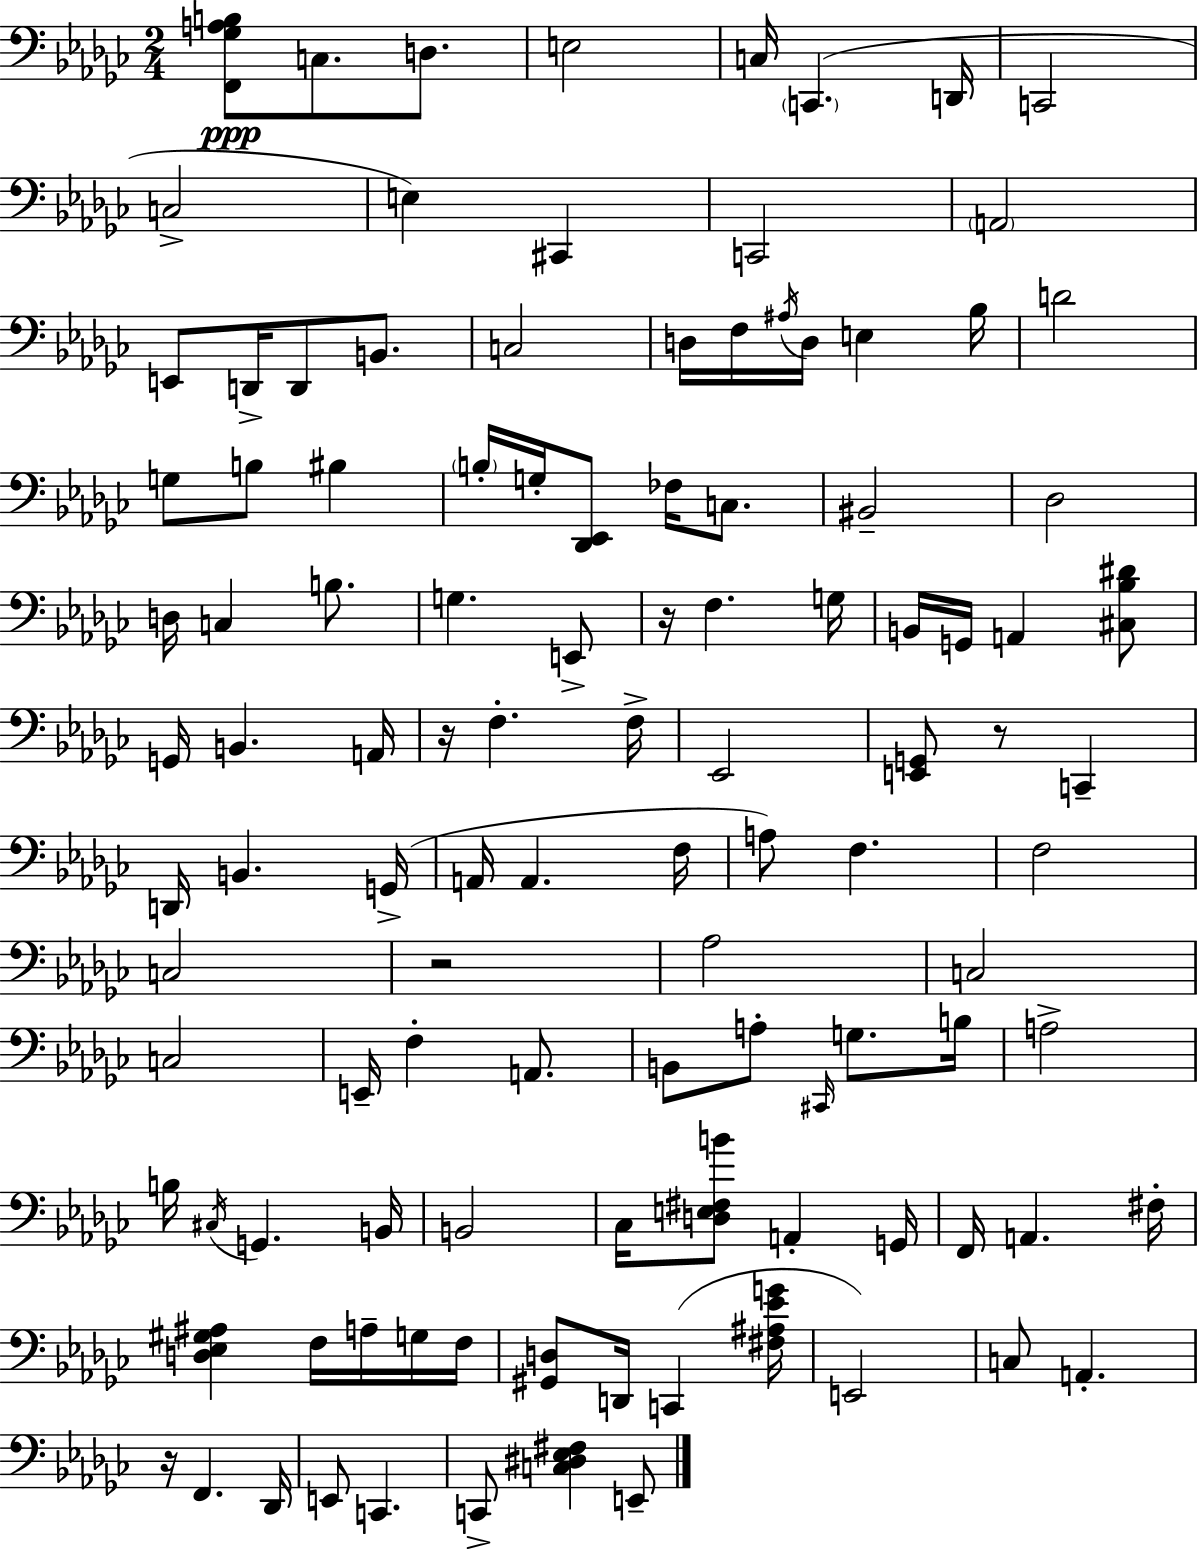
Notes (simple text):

[F2,Gb3,A3,B3]/e C3/e. D3/e. E3/h C3/s C2/q. D2/s C2/h C3/h E3/q C#2/q C2/h A2/h E2/e D2/s D2/e B2/e. C3/h D3/s F3/s {A#3/s} D3/s E3/q Bb3/s D4/h G3/e B3/e B#3/q B3/s G3/s [Db2,Eb2]/e Fb3/s C3/e. B#2/h Db3/h D3/s C3/q B3/e. G3/q. E2/e R/s F3/q. G3/s B2/s G2/s A2/q [C#3,Bb3,D#4]/e G2/s B2/q. A2/s R/s F3/q. F3/s Eb2/h [E2,G2]/e R/e C2/q D2/s B2/q. G2/s A2/s A2/q. F3/s A3/e F3/q. F3/h C3/h R/h Ab3/h C3/h C3/h E2/s F3/q A2/e. B2/e A3/e {C#2/s} G3/e. B3/s A3/h B3/s {C#3/s} G2/q. B2/s B2/h Cb3/s [D3,E3,F#3,B4]/e A2/q G2/s F2/s A2/q. F#3/s [D3,Eb3,G#3,A#3]/q F3/s A3/s G3/s F3/s [G#2,D3]/e D2/s C2/q [F#3,A#3,Eb4,G4]/s E2/h C3/e A2/q. R/s F2/q. Db2/s E2/e C2/q. C2/e [C3,D#3,Eb3,F#3]/q E2/e